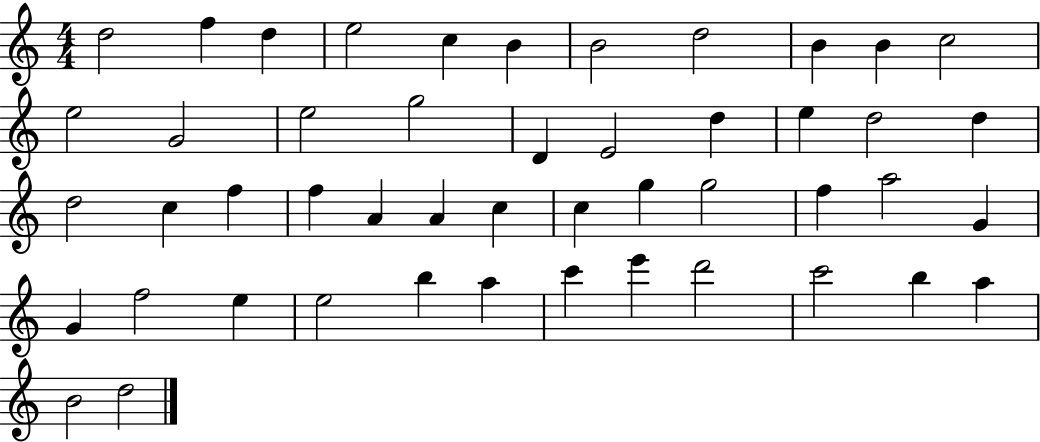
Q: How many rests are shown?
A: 0